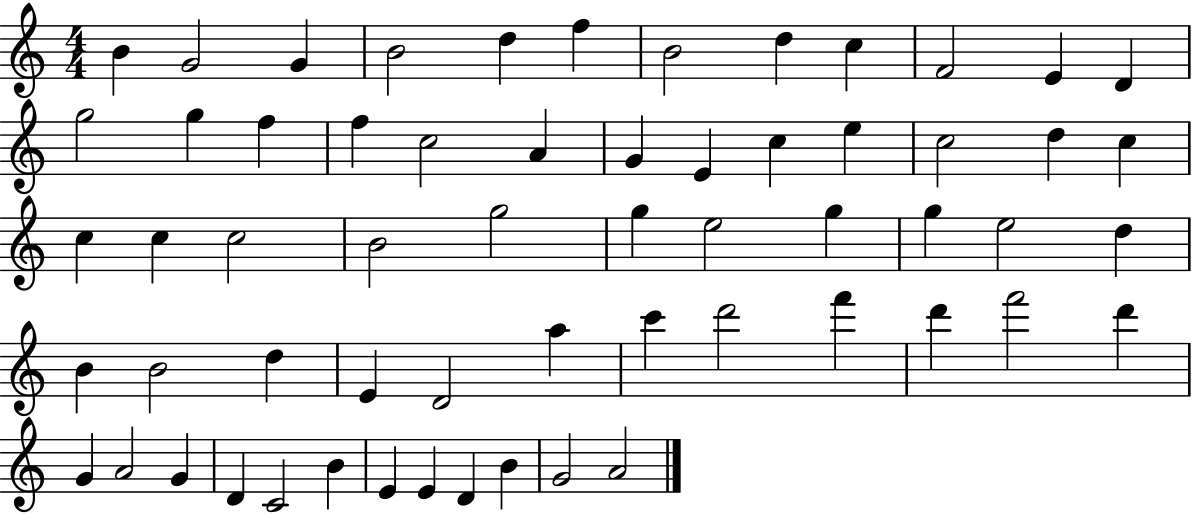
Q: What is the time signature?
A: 4/4